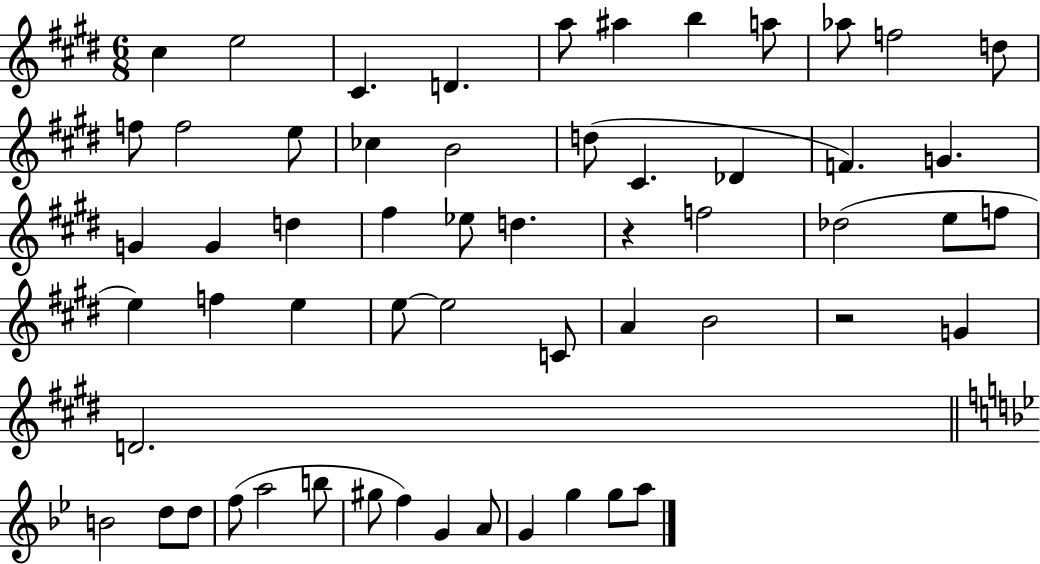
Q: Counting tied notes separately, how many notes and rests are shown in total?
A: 57